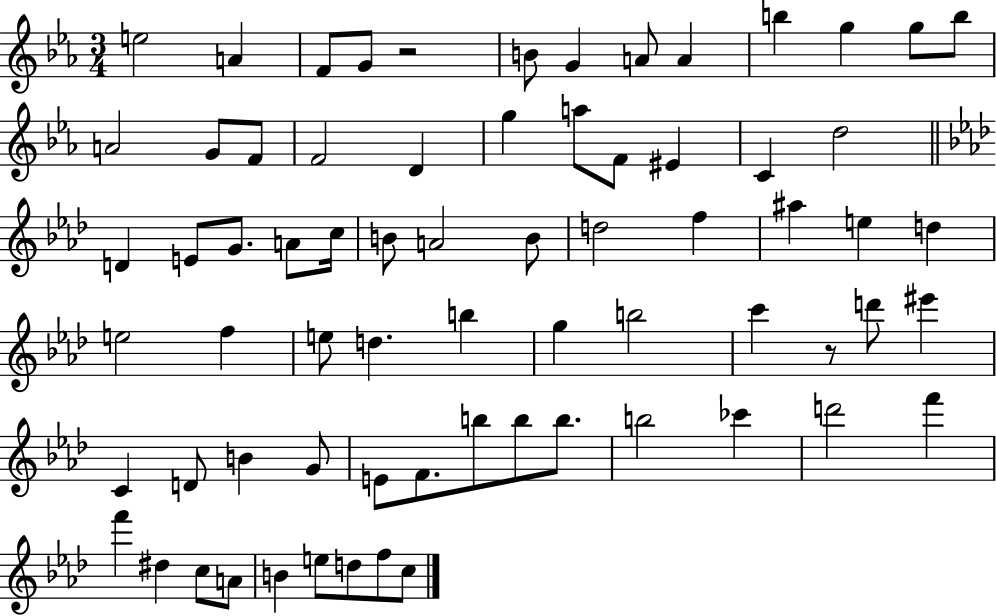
{
  \clef treble
  \numericTimeSignature
  \time 3/4
  \key ees \major
  e''2 a'4 | f'8 g'8 r2 | b'8 g'4 a'8 a'4 | b''4 g''4 g''8 b''8 | \break a'2 g'8 f'8 | f'2 d'4 | g''4 a''8 f'8 eis'4 | c'4 d''2 | \break \bar "||" \break \key f \minor d'4 e'8 g'8. a'8 c''16 | b'8 a'2 b'8 | d''2 f''4 | ais''4 e''4 d''4 | \break e''2 f''4 | e''8 d''4. b''4 | g''4 b''2 | c'''4 r8 d'''8 eis'''4 | \break c'4 d'8 b'4 g'8 | e'8 f'8. b''8 b''8 b''8. | b''2 ces'''4 | d'''2 f'''4 | \break f'''4 dis''4 c''8 a'8 | b'4 e''8 d''8 f''8 c''8 | \bar "|."
}